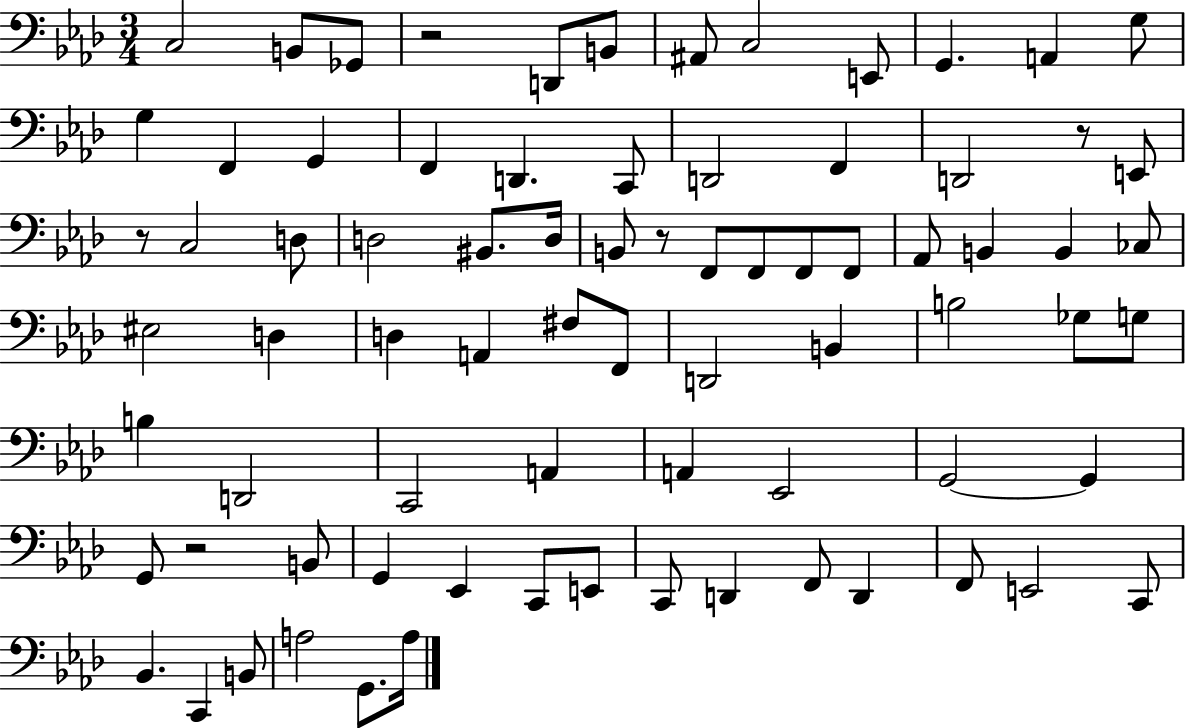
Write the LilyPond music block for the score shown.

{
  \clef bass
  \numericTimeSignature
  \time 3/4
  \key aes \major
  c2 b,8 ges,8 | r2 d,8 b,8 | ais,8 c2 e,8 | g,4. a,4 g8 | \break g4 f,4 g,4 | f,4 d,4. c,8 | d,2 f,4 | d,2 r8 e,8 | \break r8 c2 d8 | d2 bis,8. d16 | b,8 r8 f,8 f,8 f,8 f,8 | aes,8 b,4 b,4 ces8 | \break eis2 d4 | d4 a,4 fis8 f,8 | d,2 b,4 | b2 ges8 g8 | \break b4 d,2 | c,2 a,4 | a,4 ees,2 | g,2~ g,4 | \break g,8 r2 b,8 | g,4 ees,4 c,8 e,8 | c,8 d,4 f,8 d,4 | f,8 e,2 c,8 | \break bes,4. c,4 b,8 | a2 g,8. a16 | \bar "|."
}